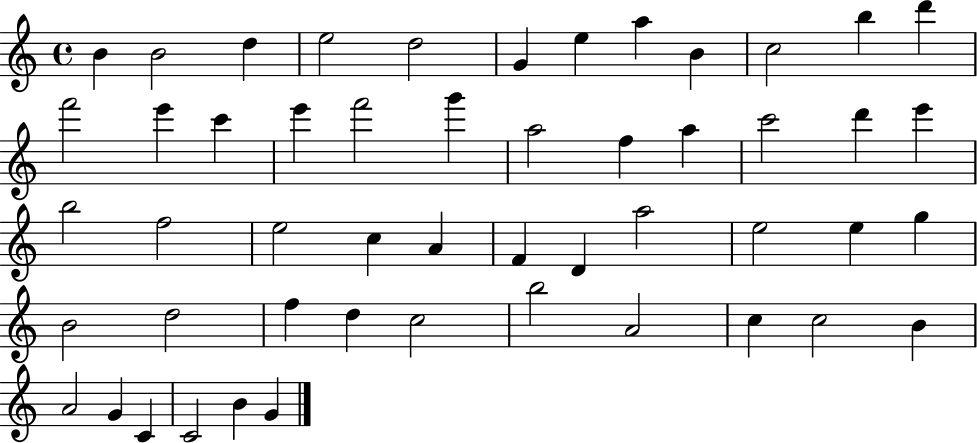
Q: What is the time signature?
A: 4/4